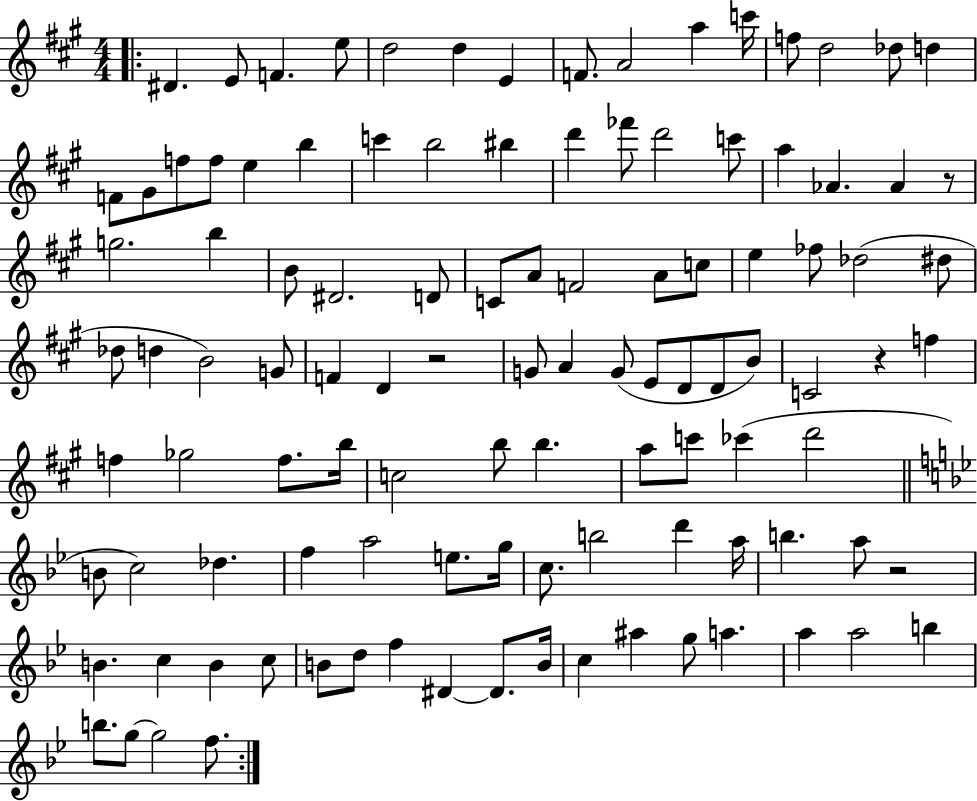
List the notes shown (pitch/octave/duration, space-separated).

D#4/q. E4/e F4/q. E5/e D5/h D5/q E4/q F4/e. A4/h A5/q C6/s F5/e D5/h Db5/e D5/q F4/e G#4/e F5/e F5/e E5/q B5/q C6/q B5/h B#5/q D6/q Fb6/e D6/h C6/e A5/q Ab4/q. Ab4/q R/e G5/h. B5/q B4/e D#4/h. D4/e C4/e A4/e F4/h A4/e C5/e E5/q Fb5/e Db5/h D#5/e Db5/e D5/q B4/h G4/e F4/q D4/q R/h G4/e A4/q G4/e E4/e D4/e D4/e B4/e C4/h R/q F5/q F5/q Gb5/h F5/e. B5/s C5/h B5/e B5/q. A5/e C6/e Cb6/q D6/h B4/e C5/h Db5/q. F5/q A5/h E5/e. G5/s C5/e. B5/h D6/q A5/s B5/q. A5/e R/h B4/q. C5/q B4/q C5/e B4/e D5/e F5/q D#4/q D#4/e. B4/s C5/q A#5/q G5/e A5/q. A5/q A5/h B5/q B5/e. G5/e G5/h F5/e.